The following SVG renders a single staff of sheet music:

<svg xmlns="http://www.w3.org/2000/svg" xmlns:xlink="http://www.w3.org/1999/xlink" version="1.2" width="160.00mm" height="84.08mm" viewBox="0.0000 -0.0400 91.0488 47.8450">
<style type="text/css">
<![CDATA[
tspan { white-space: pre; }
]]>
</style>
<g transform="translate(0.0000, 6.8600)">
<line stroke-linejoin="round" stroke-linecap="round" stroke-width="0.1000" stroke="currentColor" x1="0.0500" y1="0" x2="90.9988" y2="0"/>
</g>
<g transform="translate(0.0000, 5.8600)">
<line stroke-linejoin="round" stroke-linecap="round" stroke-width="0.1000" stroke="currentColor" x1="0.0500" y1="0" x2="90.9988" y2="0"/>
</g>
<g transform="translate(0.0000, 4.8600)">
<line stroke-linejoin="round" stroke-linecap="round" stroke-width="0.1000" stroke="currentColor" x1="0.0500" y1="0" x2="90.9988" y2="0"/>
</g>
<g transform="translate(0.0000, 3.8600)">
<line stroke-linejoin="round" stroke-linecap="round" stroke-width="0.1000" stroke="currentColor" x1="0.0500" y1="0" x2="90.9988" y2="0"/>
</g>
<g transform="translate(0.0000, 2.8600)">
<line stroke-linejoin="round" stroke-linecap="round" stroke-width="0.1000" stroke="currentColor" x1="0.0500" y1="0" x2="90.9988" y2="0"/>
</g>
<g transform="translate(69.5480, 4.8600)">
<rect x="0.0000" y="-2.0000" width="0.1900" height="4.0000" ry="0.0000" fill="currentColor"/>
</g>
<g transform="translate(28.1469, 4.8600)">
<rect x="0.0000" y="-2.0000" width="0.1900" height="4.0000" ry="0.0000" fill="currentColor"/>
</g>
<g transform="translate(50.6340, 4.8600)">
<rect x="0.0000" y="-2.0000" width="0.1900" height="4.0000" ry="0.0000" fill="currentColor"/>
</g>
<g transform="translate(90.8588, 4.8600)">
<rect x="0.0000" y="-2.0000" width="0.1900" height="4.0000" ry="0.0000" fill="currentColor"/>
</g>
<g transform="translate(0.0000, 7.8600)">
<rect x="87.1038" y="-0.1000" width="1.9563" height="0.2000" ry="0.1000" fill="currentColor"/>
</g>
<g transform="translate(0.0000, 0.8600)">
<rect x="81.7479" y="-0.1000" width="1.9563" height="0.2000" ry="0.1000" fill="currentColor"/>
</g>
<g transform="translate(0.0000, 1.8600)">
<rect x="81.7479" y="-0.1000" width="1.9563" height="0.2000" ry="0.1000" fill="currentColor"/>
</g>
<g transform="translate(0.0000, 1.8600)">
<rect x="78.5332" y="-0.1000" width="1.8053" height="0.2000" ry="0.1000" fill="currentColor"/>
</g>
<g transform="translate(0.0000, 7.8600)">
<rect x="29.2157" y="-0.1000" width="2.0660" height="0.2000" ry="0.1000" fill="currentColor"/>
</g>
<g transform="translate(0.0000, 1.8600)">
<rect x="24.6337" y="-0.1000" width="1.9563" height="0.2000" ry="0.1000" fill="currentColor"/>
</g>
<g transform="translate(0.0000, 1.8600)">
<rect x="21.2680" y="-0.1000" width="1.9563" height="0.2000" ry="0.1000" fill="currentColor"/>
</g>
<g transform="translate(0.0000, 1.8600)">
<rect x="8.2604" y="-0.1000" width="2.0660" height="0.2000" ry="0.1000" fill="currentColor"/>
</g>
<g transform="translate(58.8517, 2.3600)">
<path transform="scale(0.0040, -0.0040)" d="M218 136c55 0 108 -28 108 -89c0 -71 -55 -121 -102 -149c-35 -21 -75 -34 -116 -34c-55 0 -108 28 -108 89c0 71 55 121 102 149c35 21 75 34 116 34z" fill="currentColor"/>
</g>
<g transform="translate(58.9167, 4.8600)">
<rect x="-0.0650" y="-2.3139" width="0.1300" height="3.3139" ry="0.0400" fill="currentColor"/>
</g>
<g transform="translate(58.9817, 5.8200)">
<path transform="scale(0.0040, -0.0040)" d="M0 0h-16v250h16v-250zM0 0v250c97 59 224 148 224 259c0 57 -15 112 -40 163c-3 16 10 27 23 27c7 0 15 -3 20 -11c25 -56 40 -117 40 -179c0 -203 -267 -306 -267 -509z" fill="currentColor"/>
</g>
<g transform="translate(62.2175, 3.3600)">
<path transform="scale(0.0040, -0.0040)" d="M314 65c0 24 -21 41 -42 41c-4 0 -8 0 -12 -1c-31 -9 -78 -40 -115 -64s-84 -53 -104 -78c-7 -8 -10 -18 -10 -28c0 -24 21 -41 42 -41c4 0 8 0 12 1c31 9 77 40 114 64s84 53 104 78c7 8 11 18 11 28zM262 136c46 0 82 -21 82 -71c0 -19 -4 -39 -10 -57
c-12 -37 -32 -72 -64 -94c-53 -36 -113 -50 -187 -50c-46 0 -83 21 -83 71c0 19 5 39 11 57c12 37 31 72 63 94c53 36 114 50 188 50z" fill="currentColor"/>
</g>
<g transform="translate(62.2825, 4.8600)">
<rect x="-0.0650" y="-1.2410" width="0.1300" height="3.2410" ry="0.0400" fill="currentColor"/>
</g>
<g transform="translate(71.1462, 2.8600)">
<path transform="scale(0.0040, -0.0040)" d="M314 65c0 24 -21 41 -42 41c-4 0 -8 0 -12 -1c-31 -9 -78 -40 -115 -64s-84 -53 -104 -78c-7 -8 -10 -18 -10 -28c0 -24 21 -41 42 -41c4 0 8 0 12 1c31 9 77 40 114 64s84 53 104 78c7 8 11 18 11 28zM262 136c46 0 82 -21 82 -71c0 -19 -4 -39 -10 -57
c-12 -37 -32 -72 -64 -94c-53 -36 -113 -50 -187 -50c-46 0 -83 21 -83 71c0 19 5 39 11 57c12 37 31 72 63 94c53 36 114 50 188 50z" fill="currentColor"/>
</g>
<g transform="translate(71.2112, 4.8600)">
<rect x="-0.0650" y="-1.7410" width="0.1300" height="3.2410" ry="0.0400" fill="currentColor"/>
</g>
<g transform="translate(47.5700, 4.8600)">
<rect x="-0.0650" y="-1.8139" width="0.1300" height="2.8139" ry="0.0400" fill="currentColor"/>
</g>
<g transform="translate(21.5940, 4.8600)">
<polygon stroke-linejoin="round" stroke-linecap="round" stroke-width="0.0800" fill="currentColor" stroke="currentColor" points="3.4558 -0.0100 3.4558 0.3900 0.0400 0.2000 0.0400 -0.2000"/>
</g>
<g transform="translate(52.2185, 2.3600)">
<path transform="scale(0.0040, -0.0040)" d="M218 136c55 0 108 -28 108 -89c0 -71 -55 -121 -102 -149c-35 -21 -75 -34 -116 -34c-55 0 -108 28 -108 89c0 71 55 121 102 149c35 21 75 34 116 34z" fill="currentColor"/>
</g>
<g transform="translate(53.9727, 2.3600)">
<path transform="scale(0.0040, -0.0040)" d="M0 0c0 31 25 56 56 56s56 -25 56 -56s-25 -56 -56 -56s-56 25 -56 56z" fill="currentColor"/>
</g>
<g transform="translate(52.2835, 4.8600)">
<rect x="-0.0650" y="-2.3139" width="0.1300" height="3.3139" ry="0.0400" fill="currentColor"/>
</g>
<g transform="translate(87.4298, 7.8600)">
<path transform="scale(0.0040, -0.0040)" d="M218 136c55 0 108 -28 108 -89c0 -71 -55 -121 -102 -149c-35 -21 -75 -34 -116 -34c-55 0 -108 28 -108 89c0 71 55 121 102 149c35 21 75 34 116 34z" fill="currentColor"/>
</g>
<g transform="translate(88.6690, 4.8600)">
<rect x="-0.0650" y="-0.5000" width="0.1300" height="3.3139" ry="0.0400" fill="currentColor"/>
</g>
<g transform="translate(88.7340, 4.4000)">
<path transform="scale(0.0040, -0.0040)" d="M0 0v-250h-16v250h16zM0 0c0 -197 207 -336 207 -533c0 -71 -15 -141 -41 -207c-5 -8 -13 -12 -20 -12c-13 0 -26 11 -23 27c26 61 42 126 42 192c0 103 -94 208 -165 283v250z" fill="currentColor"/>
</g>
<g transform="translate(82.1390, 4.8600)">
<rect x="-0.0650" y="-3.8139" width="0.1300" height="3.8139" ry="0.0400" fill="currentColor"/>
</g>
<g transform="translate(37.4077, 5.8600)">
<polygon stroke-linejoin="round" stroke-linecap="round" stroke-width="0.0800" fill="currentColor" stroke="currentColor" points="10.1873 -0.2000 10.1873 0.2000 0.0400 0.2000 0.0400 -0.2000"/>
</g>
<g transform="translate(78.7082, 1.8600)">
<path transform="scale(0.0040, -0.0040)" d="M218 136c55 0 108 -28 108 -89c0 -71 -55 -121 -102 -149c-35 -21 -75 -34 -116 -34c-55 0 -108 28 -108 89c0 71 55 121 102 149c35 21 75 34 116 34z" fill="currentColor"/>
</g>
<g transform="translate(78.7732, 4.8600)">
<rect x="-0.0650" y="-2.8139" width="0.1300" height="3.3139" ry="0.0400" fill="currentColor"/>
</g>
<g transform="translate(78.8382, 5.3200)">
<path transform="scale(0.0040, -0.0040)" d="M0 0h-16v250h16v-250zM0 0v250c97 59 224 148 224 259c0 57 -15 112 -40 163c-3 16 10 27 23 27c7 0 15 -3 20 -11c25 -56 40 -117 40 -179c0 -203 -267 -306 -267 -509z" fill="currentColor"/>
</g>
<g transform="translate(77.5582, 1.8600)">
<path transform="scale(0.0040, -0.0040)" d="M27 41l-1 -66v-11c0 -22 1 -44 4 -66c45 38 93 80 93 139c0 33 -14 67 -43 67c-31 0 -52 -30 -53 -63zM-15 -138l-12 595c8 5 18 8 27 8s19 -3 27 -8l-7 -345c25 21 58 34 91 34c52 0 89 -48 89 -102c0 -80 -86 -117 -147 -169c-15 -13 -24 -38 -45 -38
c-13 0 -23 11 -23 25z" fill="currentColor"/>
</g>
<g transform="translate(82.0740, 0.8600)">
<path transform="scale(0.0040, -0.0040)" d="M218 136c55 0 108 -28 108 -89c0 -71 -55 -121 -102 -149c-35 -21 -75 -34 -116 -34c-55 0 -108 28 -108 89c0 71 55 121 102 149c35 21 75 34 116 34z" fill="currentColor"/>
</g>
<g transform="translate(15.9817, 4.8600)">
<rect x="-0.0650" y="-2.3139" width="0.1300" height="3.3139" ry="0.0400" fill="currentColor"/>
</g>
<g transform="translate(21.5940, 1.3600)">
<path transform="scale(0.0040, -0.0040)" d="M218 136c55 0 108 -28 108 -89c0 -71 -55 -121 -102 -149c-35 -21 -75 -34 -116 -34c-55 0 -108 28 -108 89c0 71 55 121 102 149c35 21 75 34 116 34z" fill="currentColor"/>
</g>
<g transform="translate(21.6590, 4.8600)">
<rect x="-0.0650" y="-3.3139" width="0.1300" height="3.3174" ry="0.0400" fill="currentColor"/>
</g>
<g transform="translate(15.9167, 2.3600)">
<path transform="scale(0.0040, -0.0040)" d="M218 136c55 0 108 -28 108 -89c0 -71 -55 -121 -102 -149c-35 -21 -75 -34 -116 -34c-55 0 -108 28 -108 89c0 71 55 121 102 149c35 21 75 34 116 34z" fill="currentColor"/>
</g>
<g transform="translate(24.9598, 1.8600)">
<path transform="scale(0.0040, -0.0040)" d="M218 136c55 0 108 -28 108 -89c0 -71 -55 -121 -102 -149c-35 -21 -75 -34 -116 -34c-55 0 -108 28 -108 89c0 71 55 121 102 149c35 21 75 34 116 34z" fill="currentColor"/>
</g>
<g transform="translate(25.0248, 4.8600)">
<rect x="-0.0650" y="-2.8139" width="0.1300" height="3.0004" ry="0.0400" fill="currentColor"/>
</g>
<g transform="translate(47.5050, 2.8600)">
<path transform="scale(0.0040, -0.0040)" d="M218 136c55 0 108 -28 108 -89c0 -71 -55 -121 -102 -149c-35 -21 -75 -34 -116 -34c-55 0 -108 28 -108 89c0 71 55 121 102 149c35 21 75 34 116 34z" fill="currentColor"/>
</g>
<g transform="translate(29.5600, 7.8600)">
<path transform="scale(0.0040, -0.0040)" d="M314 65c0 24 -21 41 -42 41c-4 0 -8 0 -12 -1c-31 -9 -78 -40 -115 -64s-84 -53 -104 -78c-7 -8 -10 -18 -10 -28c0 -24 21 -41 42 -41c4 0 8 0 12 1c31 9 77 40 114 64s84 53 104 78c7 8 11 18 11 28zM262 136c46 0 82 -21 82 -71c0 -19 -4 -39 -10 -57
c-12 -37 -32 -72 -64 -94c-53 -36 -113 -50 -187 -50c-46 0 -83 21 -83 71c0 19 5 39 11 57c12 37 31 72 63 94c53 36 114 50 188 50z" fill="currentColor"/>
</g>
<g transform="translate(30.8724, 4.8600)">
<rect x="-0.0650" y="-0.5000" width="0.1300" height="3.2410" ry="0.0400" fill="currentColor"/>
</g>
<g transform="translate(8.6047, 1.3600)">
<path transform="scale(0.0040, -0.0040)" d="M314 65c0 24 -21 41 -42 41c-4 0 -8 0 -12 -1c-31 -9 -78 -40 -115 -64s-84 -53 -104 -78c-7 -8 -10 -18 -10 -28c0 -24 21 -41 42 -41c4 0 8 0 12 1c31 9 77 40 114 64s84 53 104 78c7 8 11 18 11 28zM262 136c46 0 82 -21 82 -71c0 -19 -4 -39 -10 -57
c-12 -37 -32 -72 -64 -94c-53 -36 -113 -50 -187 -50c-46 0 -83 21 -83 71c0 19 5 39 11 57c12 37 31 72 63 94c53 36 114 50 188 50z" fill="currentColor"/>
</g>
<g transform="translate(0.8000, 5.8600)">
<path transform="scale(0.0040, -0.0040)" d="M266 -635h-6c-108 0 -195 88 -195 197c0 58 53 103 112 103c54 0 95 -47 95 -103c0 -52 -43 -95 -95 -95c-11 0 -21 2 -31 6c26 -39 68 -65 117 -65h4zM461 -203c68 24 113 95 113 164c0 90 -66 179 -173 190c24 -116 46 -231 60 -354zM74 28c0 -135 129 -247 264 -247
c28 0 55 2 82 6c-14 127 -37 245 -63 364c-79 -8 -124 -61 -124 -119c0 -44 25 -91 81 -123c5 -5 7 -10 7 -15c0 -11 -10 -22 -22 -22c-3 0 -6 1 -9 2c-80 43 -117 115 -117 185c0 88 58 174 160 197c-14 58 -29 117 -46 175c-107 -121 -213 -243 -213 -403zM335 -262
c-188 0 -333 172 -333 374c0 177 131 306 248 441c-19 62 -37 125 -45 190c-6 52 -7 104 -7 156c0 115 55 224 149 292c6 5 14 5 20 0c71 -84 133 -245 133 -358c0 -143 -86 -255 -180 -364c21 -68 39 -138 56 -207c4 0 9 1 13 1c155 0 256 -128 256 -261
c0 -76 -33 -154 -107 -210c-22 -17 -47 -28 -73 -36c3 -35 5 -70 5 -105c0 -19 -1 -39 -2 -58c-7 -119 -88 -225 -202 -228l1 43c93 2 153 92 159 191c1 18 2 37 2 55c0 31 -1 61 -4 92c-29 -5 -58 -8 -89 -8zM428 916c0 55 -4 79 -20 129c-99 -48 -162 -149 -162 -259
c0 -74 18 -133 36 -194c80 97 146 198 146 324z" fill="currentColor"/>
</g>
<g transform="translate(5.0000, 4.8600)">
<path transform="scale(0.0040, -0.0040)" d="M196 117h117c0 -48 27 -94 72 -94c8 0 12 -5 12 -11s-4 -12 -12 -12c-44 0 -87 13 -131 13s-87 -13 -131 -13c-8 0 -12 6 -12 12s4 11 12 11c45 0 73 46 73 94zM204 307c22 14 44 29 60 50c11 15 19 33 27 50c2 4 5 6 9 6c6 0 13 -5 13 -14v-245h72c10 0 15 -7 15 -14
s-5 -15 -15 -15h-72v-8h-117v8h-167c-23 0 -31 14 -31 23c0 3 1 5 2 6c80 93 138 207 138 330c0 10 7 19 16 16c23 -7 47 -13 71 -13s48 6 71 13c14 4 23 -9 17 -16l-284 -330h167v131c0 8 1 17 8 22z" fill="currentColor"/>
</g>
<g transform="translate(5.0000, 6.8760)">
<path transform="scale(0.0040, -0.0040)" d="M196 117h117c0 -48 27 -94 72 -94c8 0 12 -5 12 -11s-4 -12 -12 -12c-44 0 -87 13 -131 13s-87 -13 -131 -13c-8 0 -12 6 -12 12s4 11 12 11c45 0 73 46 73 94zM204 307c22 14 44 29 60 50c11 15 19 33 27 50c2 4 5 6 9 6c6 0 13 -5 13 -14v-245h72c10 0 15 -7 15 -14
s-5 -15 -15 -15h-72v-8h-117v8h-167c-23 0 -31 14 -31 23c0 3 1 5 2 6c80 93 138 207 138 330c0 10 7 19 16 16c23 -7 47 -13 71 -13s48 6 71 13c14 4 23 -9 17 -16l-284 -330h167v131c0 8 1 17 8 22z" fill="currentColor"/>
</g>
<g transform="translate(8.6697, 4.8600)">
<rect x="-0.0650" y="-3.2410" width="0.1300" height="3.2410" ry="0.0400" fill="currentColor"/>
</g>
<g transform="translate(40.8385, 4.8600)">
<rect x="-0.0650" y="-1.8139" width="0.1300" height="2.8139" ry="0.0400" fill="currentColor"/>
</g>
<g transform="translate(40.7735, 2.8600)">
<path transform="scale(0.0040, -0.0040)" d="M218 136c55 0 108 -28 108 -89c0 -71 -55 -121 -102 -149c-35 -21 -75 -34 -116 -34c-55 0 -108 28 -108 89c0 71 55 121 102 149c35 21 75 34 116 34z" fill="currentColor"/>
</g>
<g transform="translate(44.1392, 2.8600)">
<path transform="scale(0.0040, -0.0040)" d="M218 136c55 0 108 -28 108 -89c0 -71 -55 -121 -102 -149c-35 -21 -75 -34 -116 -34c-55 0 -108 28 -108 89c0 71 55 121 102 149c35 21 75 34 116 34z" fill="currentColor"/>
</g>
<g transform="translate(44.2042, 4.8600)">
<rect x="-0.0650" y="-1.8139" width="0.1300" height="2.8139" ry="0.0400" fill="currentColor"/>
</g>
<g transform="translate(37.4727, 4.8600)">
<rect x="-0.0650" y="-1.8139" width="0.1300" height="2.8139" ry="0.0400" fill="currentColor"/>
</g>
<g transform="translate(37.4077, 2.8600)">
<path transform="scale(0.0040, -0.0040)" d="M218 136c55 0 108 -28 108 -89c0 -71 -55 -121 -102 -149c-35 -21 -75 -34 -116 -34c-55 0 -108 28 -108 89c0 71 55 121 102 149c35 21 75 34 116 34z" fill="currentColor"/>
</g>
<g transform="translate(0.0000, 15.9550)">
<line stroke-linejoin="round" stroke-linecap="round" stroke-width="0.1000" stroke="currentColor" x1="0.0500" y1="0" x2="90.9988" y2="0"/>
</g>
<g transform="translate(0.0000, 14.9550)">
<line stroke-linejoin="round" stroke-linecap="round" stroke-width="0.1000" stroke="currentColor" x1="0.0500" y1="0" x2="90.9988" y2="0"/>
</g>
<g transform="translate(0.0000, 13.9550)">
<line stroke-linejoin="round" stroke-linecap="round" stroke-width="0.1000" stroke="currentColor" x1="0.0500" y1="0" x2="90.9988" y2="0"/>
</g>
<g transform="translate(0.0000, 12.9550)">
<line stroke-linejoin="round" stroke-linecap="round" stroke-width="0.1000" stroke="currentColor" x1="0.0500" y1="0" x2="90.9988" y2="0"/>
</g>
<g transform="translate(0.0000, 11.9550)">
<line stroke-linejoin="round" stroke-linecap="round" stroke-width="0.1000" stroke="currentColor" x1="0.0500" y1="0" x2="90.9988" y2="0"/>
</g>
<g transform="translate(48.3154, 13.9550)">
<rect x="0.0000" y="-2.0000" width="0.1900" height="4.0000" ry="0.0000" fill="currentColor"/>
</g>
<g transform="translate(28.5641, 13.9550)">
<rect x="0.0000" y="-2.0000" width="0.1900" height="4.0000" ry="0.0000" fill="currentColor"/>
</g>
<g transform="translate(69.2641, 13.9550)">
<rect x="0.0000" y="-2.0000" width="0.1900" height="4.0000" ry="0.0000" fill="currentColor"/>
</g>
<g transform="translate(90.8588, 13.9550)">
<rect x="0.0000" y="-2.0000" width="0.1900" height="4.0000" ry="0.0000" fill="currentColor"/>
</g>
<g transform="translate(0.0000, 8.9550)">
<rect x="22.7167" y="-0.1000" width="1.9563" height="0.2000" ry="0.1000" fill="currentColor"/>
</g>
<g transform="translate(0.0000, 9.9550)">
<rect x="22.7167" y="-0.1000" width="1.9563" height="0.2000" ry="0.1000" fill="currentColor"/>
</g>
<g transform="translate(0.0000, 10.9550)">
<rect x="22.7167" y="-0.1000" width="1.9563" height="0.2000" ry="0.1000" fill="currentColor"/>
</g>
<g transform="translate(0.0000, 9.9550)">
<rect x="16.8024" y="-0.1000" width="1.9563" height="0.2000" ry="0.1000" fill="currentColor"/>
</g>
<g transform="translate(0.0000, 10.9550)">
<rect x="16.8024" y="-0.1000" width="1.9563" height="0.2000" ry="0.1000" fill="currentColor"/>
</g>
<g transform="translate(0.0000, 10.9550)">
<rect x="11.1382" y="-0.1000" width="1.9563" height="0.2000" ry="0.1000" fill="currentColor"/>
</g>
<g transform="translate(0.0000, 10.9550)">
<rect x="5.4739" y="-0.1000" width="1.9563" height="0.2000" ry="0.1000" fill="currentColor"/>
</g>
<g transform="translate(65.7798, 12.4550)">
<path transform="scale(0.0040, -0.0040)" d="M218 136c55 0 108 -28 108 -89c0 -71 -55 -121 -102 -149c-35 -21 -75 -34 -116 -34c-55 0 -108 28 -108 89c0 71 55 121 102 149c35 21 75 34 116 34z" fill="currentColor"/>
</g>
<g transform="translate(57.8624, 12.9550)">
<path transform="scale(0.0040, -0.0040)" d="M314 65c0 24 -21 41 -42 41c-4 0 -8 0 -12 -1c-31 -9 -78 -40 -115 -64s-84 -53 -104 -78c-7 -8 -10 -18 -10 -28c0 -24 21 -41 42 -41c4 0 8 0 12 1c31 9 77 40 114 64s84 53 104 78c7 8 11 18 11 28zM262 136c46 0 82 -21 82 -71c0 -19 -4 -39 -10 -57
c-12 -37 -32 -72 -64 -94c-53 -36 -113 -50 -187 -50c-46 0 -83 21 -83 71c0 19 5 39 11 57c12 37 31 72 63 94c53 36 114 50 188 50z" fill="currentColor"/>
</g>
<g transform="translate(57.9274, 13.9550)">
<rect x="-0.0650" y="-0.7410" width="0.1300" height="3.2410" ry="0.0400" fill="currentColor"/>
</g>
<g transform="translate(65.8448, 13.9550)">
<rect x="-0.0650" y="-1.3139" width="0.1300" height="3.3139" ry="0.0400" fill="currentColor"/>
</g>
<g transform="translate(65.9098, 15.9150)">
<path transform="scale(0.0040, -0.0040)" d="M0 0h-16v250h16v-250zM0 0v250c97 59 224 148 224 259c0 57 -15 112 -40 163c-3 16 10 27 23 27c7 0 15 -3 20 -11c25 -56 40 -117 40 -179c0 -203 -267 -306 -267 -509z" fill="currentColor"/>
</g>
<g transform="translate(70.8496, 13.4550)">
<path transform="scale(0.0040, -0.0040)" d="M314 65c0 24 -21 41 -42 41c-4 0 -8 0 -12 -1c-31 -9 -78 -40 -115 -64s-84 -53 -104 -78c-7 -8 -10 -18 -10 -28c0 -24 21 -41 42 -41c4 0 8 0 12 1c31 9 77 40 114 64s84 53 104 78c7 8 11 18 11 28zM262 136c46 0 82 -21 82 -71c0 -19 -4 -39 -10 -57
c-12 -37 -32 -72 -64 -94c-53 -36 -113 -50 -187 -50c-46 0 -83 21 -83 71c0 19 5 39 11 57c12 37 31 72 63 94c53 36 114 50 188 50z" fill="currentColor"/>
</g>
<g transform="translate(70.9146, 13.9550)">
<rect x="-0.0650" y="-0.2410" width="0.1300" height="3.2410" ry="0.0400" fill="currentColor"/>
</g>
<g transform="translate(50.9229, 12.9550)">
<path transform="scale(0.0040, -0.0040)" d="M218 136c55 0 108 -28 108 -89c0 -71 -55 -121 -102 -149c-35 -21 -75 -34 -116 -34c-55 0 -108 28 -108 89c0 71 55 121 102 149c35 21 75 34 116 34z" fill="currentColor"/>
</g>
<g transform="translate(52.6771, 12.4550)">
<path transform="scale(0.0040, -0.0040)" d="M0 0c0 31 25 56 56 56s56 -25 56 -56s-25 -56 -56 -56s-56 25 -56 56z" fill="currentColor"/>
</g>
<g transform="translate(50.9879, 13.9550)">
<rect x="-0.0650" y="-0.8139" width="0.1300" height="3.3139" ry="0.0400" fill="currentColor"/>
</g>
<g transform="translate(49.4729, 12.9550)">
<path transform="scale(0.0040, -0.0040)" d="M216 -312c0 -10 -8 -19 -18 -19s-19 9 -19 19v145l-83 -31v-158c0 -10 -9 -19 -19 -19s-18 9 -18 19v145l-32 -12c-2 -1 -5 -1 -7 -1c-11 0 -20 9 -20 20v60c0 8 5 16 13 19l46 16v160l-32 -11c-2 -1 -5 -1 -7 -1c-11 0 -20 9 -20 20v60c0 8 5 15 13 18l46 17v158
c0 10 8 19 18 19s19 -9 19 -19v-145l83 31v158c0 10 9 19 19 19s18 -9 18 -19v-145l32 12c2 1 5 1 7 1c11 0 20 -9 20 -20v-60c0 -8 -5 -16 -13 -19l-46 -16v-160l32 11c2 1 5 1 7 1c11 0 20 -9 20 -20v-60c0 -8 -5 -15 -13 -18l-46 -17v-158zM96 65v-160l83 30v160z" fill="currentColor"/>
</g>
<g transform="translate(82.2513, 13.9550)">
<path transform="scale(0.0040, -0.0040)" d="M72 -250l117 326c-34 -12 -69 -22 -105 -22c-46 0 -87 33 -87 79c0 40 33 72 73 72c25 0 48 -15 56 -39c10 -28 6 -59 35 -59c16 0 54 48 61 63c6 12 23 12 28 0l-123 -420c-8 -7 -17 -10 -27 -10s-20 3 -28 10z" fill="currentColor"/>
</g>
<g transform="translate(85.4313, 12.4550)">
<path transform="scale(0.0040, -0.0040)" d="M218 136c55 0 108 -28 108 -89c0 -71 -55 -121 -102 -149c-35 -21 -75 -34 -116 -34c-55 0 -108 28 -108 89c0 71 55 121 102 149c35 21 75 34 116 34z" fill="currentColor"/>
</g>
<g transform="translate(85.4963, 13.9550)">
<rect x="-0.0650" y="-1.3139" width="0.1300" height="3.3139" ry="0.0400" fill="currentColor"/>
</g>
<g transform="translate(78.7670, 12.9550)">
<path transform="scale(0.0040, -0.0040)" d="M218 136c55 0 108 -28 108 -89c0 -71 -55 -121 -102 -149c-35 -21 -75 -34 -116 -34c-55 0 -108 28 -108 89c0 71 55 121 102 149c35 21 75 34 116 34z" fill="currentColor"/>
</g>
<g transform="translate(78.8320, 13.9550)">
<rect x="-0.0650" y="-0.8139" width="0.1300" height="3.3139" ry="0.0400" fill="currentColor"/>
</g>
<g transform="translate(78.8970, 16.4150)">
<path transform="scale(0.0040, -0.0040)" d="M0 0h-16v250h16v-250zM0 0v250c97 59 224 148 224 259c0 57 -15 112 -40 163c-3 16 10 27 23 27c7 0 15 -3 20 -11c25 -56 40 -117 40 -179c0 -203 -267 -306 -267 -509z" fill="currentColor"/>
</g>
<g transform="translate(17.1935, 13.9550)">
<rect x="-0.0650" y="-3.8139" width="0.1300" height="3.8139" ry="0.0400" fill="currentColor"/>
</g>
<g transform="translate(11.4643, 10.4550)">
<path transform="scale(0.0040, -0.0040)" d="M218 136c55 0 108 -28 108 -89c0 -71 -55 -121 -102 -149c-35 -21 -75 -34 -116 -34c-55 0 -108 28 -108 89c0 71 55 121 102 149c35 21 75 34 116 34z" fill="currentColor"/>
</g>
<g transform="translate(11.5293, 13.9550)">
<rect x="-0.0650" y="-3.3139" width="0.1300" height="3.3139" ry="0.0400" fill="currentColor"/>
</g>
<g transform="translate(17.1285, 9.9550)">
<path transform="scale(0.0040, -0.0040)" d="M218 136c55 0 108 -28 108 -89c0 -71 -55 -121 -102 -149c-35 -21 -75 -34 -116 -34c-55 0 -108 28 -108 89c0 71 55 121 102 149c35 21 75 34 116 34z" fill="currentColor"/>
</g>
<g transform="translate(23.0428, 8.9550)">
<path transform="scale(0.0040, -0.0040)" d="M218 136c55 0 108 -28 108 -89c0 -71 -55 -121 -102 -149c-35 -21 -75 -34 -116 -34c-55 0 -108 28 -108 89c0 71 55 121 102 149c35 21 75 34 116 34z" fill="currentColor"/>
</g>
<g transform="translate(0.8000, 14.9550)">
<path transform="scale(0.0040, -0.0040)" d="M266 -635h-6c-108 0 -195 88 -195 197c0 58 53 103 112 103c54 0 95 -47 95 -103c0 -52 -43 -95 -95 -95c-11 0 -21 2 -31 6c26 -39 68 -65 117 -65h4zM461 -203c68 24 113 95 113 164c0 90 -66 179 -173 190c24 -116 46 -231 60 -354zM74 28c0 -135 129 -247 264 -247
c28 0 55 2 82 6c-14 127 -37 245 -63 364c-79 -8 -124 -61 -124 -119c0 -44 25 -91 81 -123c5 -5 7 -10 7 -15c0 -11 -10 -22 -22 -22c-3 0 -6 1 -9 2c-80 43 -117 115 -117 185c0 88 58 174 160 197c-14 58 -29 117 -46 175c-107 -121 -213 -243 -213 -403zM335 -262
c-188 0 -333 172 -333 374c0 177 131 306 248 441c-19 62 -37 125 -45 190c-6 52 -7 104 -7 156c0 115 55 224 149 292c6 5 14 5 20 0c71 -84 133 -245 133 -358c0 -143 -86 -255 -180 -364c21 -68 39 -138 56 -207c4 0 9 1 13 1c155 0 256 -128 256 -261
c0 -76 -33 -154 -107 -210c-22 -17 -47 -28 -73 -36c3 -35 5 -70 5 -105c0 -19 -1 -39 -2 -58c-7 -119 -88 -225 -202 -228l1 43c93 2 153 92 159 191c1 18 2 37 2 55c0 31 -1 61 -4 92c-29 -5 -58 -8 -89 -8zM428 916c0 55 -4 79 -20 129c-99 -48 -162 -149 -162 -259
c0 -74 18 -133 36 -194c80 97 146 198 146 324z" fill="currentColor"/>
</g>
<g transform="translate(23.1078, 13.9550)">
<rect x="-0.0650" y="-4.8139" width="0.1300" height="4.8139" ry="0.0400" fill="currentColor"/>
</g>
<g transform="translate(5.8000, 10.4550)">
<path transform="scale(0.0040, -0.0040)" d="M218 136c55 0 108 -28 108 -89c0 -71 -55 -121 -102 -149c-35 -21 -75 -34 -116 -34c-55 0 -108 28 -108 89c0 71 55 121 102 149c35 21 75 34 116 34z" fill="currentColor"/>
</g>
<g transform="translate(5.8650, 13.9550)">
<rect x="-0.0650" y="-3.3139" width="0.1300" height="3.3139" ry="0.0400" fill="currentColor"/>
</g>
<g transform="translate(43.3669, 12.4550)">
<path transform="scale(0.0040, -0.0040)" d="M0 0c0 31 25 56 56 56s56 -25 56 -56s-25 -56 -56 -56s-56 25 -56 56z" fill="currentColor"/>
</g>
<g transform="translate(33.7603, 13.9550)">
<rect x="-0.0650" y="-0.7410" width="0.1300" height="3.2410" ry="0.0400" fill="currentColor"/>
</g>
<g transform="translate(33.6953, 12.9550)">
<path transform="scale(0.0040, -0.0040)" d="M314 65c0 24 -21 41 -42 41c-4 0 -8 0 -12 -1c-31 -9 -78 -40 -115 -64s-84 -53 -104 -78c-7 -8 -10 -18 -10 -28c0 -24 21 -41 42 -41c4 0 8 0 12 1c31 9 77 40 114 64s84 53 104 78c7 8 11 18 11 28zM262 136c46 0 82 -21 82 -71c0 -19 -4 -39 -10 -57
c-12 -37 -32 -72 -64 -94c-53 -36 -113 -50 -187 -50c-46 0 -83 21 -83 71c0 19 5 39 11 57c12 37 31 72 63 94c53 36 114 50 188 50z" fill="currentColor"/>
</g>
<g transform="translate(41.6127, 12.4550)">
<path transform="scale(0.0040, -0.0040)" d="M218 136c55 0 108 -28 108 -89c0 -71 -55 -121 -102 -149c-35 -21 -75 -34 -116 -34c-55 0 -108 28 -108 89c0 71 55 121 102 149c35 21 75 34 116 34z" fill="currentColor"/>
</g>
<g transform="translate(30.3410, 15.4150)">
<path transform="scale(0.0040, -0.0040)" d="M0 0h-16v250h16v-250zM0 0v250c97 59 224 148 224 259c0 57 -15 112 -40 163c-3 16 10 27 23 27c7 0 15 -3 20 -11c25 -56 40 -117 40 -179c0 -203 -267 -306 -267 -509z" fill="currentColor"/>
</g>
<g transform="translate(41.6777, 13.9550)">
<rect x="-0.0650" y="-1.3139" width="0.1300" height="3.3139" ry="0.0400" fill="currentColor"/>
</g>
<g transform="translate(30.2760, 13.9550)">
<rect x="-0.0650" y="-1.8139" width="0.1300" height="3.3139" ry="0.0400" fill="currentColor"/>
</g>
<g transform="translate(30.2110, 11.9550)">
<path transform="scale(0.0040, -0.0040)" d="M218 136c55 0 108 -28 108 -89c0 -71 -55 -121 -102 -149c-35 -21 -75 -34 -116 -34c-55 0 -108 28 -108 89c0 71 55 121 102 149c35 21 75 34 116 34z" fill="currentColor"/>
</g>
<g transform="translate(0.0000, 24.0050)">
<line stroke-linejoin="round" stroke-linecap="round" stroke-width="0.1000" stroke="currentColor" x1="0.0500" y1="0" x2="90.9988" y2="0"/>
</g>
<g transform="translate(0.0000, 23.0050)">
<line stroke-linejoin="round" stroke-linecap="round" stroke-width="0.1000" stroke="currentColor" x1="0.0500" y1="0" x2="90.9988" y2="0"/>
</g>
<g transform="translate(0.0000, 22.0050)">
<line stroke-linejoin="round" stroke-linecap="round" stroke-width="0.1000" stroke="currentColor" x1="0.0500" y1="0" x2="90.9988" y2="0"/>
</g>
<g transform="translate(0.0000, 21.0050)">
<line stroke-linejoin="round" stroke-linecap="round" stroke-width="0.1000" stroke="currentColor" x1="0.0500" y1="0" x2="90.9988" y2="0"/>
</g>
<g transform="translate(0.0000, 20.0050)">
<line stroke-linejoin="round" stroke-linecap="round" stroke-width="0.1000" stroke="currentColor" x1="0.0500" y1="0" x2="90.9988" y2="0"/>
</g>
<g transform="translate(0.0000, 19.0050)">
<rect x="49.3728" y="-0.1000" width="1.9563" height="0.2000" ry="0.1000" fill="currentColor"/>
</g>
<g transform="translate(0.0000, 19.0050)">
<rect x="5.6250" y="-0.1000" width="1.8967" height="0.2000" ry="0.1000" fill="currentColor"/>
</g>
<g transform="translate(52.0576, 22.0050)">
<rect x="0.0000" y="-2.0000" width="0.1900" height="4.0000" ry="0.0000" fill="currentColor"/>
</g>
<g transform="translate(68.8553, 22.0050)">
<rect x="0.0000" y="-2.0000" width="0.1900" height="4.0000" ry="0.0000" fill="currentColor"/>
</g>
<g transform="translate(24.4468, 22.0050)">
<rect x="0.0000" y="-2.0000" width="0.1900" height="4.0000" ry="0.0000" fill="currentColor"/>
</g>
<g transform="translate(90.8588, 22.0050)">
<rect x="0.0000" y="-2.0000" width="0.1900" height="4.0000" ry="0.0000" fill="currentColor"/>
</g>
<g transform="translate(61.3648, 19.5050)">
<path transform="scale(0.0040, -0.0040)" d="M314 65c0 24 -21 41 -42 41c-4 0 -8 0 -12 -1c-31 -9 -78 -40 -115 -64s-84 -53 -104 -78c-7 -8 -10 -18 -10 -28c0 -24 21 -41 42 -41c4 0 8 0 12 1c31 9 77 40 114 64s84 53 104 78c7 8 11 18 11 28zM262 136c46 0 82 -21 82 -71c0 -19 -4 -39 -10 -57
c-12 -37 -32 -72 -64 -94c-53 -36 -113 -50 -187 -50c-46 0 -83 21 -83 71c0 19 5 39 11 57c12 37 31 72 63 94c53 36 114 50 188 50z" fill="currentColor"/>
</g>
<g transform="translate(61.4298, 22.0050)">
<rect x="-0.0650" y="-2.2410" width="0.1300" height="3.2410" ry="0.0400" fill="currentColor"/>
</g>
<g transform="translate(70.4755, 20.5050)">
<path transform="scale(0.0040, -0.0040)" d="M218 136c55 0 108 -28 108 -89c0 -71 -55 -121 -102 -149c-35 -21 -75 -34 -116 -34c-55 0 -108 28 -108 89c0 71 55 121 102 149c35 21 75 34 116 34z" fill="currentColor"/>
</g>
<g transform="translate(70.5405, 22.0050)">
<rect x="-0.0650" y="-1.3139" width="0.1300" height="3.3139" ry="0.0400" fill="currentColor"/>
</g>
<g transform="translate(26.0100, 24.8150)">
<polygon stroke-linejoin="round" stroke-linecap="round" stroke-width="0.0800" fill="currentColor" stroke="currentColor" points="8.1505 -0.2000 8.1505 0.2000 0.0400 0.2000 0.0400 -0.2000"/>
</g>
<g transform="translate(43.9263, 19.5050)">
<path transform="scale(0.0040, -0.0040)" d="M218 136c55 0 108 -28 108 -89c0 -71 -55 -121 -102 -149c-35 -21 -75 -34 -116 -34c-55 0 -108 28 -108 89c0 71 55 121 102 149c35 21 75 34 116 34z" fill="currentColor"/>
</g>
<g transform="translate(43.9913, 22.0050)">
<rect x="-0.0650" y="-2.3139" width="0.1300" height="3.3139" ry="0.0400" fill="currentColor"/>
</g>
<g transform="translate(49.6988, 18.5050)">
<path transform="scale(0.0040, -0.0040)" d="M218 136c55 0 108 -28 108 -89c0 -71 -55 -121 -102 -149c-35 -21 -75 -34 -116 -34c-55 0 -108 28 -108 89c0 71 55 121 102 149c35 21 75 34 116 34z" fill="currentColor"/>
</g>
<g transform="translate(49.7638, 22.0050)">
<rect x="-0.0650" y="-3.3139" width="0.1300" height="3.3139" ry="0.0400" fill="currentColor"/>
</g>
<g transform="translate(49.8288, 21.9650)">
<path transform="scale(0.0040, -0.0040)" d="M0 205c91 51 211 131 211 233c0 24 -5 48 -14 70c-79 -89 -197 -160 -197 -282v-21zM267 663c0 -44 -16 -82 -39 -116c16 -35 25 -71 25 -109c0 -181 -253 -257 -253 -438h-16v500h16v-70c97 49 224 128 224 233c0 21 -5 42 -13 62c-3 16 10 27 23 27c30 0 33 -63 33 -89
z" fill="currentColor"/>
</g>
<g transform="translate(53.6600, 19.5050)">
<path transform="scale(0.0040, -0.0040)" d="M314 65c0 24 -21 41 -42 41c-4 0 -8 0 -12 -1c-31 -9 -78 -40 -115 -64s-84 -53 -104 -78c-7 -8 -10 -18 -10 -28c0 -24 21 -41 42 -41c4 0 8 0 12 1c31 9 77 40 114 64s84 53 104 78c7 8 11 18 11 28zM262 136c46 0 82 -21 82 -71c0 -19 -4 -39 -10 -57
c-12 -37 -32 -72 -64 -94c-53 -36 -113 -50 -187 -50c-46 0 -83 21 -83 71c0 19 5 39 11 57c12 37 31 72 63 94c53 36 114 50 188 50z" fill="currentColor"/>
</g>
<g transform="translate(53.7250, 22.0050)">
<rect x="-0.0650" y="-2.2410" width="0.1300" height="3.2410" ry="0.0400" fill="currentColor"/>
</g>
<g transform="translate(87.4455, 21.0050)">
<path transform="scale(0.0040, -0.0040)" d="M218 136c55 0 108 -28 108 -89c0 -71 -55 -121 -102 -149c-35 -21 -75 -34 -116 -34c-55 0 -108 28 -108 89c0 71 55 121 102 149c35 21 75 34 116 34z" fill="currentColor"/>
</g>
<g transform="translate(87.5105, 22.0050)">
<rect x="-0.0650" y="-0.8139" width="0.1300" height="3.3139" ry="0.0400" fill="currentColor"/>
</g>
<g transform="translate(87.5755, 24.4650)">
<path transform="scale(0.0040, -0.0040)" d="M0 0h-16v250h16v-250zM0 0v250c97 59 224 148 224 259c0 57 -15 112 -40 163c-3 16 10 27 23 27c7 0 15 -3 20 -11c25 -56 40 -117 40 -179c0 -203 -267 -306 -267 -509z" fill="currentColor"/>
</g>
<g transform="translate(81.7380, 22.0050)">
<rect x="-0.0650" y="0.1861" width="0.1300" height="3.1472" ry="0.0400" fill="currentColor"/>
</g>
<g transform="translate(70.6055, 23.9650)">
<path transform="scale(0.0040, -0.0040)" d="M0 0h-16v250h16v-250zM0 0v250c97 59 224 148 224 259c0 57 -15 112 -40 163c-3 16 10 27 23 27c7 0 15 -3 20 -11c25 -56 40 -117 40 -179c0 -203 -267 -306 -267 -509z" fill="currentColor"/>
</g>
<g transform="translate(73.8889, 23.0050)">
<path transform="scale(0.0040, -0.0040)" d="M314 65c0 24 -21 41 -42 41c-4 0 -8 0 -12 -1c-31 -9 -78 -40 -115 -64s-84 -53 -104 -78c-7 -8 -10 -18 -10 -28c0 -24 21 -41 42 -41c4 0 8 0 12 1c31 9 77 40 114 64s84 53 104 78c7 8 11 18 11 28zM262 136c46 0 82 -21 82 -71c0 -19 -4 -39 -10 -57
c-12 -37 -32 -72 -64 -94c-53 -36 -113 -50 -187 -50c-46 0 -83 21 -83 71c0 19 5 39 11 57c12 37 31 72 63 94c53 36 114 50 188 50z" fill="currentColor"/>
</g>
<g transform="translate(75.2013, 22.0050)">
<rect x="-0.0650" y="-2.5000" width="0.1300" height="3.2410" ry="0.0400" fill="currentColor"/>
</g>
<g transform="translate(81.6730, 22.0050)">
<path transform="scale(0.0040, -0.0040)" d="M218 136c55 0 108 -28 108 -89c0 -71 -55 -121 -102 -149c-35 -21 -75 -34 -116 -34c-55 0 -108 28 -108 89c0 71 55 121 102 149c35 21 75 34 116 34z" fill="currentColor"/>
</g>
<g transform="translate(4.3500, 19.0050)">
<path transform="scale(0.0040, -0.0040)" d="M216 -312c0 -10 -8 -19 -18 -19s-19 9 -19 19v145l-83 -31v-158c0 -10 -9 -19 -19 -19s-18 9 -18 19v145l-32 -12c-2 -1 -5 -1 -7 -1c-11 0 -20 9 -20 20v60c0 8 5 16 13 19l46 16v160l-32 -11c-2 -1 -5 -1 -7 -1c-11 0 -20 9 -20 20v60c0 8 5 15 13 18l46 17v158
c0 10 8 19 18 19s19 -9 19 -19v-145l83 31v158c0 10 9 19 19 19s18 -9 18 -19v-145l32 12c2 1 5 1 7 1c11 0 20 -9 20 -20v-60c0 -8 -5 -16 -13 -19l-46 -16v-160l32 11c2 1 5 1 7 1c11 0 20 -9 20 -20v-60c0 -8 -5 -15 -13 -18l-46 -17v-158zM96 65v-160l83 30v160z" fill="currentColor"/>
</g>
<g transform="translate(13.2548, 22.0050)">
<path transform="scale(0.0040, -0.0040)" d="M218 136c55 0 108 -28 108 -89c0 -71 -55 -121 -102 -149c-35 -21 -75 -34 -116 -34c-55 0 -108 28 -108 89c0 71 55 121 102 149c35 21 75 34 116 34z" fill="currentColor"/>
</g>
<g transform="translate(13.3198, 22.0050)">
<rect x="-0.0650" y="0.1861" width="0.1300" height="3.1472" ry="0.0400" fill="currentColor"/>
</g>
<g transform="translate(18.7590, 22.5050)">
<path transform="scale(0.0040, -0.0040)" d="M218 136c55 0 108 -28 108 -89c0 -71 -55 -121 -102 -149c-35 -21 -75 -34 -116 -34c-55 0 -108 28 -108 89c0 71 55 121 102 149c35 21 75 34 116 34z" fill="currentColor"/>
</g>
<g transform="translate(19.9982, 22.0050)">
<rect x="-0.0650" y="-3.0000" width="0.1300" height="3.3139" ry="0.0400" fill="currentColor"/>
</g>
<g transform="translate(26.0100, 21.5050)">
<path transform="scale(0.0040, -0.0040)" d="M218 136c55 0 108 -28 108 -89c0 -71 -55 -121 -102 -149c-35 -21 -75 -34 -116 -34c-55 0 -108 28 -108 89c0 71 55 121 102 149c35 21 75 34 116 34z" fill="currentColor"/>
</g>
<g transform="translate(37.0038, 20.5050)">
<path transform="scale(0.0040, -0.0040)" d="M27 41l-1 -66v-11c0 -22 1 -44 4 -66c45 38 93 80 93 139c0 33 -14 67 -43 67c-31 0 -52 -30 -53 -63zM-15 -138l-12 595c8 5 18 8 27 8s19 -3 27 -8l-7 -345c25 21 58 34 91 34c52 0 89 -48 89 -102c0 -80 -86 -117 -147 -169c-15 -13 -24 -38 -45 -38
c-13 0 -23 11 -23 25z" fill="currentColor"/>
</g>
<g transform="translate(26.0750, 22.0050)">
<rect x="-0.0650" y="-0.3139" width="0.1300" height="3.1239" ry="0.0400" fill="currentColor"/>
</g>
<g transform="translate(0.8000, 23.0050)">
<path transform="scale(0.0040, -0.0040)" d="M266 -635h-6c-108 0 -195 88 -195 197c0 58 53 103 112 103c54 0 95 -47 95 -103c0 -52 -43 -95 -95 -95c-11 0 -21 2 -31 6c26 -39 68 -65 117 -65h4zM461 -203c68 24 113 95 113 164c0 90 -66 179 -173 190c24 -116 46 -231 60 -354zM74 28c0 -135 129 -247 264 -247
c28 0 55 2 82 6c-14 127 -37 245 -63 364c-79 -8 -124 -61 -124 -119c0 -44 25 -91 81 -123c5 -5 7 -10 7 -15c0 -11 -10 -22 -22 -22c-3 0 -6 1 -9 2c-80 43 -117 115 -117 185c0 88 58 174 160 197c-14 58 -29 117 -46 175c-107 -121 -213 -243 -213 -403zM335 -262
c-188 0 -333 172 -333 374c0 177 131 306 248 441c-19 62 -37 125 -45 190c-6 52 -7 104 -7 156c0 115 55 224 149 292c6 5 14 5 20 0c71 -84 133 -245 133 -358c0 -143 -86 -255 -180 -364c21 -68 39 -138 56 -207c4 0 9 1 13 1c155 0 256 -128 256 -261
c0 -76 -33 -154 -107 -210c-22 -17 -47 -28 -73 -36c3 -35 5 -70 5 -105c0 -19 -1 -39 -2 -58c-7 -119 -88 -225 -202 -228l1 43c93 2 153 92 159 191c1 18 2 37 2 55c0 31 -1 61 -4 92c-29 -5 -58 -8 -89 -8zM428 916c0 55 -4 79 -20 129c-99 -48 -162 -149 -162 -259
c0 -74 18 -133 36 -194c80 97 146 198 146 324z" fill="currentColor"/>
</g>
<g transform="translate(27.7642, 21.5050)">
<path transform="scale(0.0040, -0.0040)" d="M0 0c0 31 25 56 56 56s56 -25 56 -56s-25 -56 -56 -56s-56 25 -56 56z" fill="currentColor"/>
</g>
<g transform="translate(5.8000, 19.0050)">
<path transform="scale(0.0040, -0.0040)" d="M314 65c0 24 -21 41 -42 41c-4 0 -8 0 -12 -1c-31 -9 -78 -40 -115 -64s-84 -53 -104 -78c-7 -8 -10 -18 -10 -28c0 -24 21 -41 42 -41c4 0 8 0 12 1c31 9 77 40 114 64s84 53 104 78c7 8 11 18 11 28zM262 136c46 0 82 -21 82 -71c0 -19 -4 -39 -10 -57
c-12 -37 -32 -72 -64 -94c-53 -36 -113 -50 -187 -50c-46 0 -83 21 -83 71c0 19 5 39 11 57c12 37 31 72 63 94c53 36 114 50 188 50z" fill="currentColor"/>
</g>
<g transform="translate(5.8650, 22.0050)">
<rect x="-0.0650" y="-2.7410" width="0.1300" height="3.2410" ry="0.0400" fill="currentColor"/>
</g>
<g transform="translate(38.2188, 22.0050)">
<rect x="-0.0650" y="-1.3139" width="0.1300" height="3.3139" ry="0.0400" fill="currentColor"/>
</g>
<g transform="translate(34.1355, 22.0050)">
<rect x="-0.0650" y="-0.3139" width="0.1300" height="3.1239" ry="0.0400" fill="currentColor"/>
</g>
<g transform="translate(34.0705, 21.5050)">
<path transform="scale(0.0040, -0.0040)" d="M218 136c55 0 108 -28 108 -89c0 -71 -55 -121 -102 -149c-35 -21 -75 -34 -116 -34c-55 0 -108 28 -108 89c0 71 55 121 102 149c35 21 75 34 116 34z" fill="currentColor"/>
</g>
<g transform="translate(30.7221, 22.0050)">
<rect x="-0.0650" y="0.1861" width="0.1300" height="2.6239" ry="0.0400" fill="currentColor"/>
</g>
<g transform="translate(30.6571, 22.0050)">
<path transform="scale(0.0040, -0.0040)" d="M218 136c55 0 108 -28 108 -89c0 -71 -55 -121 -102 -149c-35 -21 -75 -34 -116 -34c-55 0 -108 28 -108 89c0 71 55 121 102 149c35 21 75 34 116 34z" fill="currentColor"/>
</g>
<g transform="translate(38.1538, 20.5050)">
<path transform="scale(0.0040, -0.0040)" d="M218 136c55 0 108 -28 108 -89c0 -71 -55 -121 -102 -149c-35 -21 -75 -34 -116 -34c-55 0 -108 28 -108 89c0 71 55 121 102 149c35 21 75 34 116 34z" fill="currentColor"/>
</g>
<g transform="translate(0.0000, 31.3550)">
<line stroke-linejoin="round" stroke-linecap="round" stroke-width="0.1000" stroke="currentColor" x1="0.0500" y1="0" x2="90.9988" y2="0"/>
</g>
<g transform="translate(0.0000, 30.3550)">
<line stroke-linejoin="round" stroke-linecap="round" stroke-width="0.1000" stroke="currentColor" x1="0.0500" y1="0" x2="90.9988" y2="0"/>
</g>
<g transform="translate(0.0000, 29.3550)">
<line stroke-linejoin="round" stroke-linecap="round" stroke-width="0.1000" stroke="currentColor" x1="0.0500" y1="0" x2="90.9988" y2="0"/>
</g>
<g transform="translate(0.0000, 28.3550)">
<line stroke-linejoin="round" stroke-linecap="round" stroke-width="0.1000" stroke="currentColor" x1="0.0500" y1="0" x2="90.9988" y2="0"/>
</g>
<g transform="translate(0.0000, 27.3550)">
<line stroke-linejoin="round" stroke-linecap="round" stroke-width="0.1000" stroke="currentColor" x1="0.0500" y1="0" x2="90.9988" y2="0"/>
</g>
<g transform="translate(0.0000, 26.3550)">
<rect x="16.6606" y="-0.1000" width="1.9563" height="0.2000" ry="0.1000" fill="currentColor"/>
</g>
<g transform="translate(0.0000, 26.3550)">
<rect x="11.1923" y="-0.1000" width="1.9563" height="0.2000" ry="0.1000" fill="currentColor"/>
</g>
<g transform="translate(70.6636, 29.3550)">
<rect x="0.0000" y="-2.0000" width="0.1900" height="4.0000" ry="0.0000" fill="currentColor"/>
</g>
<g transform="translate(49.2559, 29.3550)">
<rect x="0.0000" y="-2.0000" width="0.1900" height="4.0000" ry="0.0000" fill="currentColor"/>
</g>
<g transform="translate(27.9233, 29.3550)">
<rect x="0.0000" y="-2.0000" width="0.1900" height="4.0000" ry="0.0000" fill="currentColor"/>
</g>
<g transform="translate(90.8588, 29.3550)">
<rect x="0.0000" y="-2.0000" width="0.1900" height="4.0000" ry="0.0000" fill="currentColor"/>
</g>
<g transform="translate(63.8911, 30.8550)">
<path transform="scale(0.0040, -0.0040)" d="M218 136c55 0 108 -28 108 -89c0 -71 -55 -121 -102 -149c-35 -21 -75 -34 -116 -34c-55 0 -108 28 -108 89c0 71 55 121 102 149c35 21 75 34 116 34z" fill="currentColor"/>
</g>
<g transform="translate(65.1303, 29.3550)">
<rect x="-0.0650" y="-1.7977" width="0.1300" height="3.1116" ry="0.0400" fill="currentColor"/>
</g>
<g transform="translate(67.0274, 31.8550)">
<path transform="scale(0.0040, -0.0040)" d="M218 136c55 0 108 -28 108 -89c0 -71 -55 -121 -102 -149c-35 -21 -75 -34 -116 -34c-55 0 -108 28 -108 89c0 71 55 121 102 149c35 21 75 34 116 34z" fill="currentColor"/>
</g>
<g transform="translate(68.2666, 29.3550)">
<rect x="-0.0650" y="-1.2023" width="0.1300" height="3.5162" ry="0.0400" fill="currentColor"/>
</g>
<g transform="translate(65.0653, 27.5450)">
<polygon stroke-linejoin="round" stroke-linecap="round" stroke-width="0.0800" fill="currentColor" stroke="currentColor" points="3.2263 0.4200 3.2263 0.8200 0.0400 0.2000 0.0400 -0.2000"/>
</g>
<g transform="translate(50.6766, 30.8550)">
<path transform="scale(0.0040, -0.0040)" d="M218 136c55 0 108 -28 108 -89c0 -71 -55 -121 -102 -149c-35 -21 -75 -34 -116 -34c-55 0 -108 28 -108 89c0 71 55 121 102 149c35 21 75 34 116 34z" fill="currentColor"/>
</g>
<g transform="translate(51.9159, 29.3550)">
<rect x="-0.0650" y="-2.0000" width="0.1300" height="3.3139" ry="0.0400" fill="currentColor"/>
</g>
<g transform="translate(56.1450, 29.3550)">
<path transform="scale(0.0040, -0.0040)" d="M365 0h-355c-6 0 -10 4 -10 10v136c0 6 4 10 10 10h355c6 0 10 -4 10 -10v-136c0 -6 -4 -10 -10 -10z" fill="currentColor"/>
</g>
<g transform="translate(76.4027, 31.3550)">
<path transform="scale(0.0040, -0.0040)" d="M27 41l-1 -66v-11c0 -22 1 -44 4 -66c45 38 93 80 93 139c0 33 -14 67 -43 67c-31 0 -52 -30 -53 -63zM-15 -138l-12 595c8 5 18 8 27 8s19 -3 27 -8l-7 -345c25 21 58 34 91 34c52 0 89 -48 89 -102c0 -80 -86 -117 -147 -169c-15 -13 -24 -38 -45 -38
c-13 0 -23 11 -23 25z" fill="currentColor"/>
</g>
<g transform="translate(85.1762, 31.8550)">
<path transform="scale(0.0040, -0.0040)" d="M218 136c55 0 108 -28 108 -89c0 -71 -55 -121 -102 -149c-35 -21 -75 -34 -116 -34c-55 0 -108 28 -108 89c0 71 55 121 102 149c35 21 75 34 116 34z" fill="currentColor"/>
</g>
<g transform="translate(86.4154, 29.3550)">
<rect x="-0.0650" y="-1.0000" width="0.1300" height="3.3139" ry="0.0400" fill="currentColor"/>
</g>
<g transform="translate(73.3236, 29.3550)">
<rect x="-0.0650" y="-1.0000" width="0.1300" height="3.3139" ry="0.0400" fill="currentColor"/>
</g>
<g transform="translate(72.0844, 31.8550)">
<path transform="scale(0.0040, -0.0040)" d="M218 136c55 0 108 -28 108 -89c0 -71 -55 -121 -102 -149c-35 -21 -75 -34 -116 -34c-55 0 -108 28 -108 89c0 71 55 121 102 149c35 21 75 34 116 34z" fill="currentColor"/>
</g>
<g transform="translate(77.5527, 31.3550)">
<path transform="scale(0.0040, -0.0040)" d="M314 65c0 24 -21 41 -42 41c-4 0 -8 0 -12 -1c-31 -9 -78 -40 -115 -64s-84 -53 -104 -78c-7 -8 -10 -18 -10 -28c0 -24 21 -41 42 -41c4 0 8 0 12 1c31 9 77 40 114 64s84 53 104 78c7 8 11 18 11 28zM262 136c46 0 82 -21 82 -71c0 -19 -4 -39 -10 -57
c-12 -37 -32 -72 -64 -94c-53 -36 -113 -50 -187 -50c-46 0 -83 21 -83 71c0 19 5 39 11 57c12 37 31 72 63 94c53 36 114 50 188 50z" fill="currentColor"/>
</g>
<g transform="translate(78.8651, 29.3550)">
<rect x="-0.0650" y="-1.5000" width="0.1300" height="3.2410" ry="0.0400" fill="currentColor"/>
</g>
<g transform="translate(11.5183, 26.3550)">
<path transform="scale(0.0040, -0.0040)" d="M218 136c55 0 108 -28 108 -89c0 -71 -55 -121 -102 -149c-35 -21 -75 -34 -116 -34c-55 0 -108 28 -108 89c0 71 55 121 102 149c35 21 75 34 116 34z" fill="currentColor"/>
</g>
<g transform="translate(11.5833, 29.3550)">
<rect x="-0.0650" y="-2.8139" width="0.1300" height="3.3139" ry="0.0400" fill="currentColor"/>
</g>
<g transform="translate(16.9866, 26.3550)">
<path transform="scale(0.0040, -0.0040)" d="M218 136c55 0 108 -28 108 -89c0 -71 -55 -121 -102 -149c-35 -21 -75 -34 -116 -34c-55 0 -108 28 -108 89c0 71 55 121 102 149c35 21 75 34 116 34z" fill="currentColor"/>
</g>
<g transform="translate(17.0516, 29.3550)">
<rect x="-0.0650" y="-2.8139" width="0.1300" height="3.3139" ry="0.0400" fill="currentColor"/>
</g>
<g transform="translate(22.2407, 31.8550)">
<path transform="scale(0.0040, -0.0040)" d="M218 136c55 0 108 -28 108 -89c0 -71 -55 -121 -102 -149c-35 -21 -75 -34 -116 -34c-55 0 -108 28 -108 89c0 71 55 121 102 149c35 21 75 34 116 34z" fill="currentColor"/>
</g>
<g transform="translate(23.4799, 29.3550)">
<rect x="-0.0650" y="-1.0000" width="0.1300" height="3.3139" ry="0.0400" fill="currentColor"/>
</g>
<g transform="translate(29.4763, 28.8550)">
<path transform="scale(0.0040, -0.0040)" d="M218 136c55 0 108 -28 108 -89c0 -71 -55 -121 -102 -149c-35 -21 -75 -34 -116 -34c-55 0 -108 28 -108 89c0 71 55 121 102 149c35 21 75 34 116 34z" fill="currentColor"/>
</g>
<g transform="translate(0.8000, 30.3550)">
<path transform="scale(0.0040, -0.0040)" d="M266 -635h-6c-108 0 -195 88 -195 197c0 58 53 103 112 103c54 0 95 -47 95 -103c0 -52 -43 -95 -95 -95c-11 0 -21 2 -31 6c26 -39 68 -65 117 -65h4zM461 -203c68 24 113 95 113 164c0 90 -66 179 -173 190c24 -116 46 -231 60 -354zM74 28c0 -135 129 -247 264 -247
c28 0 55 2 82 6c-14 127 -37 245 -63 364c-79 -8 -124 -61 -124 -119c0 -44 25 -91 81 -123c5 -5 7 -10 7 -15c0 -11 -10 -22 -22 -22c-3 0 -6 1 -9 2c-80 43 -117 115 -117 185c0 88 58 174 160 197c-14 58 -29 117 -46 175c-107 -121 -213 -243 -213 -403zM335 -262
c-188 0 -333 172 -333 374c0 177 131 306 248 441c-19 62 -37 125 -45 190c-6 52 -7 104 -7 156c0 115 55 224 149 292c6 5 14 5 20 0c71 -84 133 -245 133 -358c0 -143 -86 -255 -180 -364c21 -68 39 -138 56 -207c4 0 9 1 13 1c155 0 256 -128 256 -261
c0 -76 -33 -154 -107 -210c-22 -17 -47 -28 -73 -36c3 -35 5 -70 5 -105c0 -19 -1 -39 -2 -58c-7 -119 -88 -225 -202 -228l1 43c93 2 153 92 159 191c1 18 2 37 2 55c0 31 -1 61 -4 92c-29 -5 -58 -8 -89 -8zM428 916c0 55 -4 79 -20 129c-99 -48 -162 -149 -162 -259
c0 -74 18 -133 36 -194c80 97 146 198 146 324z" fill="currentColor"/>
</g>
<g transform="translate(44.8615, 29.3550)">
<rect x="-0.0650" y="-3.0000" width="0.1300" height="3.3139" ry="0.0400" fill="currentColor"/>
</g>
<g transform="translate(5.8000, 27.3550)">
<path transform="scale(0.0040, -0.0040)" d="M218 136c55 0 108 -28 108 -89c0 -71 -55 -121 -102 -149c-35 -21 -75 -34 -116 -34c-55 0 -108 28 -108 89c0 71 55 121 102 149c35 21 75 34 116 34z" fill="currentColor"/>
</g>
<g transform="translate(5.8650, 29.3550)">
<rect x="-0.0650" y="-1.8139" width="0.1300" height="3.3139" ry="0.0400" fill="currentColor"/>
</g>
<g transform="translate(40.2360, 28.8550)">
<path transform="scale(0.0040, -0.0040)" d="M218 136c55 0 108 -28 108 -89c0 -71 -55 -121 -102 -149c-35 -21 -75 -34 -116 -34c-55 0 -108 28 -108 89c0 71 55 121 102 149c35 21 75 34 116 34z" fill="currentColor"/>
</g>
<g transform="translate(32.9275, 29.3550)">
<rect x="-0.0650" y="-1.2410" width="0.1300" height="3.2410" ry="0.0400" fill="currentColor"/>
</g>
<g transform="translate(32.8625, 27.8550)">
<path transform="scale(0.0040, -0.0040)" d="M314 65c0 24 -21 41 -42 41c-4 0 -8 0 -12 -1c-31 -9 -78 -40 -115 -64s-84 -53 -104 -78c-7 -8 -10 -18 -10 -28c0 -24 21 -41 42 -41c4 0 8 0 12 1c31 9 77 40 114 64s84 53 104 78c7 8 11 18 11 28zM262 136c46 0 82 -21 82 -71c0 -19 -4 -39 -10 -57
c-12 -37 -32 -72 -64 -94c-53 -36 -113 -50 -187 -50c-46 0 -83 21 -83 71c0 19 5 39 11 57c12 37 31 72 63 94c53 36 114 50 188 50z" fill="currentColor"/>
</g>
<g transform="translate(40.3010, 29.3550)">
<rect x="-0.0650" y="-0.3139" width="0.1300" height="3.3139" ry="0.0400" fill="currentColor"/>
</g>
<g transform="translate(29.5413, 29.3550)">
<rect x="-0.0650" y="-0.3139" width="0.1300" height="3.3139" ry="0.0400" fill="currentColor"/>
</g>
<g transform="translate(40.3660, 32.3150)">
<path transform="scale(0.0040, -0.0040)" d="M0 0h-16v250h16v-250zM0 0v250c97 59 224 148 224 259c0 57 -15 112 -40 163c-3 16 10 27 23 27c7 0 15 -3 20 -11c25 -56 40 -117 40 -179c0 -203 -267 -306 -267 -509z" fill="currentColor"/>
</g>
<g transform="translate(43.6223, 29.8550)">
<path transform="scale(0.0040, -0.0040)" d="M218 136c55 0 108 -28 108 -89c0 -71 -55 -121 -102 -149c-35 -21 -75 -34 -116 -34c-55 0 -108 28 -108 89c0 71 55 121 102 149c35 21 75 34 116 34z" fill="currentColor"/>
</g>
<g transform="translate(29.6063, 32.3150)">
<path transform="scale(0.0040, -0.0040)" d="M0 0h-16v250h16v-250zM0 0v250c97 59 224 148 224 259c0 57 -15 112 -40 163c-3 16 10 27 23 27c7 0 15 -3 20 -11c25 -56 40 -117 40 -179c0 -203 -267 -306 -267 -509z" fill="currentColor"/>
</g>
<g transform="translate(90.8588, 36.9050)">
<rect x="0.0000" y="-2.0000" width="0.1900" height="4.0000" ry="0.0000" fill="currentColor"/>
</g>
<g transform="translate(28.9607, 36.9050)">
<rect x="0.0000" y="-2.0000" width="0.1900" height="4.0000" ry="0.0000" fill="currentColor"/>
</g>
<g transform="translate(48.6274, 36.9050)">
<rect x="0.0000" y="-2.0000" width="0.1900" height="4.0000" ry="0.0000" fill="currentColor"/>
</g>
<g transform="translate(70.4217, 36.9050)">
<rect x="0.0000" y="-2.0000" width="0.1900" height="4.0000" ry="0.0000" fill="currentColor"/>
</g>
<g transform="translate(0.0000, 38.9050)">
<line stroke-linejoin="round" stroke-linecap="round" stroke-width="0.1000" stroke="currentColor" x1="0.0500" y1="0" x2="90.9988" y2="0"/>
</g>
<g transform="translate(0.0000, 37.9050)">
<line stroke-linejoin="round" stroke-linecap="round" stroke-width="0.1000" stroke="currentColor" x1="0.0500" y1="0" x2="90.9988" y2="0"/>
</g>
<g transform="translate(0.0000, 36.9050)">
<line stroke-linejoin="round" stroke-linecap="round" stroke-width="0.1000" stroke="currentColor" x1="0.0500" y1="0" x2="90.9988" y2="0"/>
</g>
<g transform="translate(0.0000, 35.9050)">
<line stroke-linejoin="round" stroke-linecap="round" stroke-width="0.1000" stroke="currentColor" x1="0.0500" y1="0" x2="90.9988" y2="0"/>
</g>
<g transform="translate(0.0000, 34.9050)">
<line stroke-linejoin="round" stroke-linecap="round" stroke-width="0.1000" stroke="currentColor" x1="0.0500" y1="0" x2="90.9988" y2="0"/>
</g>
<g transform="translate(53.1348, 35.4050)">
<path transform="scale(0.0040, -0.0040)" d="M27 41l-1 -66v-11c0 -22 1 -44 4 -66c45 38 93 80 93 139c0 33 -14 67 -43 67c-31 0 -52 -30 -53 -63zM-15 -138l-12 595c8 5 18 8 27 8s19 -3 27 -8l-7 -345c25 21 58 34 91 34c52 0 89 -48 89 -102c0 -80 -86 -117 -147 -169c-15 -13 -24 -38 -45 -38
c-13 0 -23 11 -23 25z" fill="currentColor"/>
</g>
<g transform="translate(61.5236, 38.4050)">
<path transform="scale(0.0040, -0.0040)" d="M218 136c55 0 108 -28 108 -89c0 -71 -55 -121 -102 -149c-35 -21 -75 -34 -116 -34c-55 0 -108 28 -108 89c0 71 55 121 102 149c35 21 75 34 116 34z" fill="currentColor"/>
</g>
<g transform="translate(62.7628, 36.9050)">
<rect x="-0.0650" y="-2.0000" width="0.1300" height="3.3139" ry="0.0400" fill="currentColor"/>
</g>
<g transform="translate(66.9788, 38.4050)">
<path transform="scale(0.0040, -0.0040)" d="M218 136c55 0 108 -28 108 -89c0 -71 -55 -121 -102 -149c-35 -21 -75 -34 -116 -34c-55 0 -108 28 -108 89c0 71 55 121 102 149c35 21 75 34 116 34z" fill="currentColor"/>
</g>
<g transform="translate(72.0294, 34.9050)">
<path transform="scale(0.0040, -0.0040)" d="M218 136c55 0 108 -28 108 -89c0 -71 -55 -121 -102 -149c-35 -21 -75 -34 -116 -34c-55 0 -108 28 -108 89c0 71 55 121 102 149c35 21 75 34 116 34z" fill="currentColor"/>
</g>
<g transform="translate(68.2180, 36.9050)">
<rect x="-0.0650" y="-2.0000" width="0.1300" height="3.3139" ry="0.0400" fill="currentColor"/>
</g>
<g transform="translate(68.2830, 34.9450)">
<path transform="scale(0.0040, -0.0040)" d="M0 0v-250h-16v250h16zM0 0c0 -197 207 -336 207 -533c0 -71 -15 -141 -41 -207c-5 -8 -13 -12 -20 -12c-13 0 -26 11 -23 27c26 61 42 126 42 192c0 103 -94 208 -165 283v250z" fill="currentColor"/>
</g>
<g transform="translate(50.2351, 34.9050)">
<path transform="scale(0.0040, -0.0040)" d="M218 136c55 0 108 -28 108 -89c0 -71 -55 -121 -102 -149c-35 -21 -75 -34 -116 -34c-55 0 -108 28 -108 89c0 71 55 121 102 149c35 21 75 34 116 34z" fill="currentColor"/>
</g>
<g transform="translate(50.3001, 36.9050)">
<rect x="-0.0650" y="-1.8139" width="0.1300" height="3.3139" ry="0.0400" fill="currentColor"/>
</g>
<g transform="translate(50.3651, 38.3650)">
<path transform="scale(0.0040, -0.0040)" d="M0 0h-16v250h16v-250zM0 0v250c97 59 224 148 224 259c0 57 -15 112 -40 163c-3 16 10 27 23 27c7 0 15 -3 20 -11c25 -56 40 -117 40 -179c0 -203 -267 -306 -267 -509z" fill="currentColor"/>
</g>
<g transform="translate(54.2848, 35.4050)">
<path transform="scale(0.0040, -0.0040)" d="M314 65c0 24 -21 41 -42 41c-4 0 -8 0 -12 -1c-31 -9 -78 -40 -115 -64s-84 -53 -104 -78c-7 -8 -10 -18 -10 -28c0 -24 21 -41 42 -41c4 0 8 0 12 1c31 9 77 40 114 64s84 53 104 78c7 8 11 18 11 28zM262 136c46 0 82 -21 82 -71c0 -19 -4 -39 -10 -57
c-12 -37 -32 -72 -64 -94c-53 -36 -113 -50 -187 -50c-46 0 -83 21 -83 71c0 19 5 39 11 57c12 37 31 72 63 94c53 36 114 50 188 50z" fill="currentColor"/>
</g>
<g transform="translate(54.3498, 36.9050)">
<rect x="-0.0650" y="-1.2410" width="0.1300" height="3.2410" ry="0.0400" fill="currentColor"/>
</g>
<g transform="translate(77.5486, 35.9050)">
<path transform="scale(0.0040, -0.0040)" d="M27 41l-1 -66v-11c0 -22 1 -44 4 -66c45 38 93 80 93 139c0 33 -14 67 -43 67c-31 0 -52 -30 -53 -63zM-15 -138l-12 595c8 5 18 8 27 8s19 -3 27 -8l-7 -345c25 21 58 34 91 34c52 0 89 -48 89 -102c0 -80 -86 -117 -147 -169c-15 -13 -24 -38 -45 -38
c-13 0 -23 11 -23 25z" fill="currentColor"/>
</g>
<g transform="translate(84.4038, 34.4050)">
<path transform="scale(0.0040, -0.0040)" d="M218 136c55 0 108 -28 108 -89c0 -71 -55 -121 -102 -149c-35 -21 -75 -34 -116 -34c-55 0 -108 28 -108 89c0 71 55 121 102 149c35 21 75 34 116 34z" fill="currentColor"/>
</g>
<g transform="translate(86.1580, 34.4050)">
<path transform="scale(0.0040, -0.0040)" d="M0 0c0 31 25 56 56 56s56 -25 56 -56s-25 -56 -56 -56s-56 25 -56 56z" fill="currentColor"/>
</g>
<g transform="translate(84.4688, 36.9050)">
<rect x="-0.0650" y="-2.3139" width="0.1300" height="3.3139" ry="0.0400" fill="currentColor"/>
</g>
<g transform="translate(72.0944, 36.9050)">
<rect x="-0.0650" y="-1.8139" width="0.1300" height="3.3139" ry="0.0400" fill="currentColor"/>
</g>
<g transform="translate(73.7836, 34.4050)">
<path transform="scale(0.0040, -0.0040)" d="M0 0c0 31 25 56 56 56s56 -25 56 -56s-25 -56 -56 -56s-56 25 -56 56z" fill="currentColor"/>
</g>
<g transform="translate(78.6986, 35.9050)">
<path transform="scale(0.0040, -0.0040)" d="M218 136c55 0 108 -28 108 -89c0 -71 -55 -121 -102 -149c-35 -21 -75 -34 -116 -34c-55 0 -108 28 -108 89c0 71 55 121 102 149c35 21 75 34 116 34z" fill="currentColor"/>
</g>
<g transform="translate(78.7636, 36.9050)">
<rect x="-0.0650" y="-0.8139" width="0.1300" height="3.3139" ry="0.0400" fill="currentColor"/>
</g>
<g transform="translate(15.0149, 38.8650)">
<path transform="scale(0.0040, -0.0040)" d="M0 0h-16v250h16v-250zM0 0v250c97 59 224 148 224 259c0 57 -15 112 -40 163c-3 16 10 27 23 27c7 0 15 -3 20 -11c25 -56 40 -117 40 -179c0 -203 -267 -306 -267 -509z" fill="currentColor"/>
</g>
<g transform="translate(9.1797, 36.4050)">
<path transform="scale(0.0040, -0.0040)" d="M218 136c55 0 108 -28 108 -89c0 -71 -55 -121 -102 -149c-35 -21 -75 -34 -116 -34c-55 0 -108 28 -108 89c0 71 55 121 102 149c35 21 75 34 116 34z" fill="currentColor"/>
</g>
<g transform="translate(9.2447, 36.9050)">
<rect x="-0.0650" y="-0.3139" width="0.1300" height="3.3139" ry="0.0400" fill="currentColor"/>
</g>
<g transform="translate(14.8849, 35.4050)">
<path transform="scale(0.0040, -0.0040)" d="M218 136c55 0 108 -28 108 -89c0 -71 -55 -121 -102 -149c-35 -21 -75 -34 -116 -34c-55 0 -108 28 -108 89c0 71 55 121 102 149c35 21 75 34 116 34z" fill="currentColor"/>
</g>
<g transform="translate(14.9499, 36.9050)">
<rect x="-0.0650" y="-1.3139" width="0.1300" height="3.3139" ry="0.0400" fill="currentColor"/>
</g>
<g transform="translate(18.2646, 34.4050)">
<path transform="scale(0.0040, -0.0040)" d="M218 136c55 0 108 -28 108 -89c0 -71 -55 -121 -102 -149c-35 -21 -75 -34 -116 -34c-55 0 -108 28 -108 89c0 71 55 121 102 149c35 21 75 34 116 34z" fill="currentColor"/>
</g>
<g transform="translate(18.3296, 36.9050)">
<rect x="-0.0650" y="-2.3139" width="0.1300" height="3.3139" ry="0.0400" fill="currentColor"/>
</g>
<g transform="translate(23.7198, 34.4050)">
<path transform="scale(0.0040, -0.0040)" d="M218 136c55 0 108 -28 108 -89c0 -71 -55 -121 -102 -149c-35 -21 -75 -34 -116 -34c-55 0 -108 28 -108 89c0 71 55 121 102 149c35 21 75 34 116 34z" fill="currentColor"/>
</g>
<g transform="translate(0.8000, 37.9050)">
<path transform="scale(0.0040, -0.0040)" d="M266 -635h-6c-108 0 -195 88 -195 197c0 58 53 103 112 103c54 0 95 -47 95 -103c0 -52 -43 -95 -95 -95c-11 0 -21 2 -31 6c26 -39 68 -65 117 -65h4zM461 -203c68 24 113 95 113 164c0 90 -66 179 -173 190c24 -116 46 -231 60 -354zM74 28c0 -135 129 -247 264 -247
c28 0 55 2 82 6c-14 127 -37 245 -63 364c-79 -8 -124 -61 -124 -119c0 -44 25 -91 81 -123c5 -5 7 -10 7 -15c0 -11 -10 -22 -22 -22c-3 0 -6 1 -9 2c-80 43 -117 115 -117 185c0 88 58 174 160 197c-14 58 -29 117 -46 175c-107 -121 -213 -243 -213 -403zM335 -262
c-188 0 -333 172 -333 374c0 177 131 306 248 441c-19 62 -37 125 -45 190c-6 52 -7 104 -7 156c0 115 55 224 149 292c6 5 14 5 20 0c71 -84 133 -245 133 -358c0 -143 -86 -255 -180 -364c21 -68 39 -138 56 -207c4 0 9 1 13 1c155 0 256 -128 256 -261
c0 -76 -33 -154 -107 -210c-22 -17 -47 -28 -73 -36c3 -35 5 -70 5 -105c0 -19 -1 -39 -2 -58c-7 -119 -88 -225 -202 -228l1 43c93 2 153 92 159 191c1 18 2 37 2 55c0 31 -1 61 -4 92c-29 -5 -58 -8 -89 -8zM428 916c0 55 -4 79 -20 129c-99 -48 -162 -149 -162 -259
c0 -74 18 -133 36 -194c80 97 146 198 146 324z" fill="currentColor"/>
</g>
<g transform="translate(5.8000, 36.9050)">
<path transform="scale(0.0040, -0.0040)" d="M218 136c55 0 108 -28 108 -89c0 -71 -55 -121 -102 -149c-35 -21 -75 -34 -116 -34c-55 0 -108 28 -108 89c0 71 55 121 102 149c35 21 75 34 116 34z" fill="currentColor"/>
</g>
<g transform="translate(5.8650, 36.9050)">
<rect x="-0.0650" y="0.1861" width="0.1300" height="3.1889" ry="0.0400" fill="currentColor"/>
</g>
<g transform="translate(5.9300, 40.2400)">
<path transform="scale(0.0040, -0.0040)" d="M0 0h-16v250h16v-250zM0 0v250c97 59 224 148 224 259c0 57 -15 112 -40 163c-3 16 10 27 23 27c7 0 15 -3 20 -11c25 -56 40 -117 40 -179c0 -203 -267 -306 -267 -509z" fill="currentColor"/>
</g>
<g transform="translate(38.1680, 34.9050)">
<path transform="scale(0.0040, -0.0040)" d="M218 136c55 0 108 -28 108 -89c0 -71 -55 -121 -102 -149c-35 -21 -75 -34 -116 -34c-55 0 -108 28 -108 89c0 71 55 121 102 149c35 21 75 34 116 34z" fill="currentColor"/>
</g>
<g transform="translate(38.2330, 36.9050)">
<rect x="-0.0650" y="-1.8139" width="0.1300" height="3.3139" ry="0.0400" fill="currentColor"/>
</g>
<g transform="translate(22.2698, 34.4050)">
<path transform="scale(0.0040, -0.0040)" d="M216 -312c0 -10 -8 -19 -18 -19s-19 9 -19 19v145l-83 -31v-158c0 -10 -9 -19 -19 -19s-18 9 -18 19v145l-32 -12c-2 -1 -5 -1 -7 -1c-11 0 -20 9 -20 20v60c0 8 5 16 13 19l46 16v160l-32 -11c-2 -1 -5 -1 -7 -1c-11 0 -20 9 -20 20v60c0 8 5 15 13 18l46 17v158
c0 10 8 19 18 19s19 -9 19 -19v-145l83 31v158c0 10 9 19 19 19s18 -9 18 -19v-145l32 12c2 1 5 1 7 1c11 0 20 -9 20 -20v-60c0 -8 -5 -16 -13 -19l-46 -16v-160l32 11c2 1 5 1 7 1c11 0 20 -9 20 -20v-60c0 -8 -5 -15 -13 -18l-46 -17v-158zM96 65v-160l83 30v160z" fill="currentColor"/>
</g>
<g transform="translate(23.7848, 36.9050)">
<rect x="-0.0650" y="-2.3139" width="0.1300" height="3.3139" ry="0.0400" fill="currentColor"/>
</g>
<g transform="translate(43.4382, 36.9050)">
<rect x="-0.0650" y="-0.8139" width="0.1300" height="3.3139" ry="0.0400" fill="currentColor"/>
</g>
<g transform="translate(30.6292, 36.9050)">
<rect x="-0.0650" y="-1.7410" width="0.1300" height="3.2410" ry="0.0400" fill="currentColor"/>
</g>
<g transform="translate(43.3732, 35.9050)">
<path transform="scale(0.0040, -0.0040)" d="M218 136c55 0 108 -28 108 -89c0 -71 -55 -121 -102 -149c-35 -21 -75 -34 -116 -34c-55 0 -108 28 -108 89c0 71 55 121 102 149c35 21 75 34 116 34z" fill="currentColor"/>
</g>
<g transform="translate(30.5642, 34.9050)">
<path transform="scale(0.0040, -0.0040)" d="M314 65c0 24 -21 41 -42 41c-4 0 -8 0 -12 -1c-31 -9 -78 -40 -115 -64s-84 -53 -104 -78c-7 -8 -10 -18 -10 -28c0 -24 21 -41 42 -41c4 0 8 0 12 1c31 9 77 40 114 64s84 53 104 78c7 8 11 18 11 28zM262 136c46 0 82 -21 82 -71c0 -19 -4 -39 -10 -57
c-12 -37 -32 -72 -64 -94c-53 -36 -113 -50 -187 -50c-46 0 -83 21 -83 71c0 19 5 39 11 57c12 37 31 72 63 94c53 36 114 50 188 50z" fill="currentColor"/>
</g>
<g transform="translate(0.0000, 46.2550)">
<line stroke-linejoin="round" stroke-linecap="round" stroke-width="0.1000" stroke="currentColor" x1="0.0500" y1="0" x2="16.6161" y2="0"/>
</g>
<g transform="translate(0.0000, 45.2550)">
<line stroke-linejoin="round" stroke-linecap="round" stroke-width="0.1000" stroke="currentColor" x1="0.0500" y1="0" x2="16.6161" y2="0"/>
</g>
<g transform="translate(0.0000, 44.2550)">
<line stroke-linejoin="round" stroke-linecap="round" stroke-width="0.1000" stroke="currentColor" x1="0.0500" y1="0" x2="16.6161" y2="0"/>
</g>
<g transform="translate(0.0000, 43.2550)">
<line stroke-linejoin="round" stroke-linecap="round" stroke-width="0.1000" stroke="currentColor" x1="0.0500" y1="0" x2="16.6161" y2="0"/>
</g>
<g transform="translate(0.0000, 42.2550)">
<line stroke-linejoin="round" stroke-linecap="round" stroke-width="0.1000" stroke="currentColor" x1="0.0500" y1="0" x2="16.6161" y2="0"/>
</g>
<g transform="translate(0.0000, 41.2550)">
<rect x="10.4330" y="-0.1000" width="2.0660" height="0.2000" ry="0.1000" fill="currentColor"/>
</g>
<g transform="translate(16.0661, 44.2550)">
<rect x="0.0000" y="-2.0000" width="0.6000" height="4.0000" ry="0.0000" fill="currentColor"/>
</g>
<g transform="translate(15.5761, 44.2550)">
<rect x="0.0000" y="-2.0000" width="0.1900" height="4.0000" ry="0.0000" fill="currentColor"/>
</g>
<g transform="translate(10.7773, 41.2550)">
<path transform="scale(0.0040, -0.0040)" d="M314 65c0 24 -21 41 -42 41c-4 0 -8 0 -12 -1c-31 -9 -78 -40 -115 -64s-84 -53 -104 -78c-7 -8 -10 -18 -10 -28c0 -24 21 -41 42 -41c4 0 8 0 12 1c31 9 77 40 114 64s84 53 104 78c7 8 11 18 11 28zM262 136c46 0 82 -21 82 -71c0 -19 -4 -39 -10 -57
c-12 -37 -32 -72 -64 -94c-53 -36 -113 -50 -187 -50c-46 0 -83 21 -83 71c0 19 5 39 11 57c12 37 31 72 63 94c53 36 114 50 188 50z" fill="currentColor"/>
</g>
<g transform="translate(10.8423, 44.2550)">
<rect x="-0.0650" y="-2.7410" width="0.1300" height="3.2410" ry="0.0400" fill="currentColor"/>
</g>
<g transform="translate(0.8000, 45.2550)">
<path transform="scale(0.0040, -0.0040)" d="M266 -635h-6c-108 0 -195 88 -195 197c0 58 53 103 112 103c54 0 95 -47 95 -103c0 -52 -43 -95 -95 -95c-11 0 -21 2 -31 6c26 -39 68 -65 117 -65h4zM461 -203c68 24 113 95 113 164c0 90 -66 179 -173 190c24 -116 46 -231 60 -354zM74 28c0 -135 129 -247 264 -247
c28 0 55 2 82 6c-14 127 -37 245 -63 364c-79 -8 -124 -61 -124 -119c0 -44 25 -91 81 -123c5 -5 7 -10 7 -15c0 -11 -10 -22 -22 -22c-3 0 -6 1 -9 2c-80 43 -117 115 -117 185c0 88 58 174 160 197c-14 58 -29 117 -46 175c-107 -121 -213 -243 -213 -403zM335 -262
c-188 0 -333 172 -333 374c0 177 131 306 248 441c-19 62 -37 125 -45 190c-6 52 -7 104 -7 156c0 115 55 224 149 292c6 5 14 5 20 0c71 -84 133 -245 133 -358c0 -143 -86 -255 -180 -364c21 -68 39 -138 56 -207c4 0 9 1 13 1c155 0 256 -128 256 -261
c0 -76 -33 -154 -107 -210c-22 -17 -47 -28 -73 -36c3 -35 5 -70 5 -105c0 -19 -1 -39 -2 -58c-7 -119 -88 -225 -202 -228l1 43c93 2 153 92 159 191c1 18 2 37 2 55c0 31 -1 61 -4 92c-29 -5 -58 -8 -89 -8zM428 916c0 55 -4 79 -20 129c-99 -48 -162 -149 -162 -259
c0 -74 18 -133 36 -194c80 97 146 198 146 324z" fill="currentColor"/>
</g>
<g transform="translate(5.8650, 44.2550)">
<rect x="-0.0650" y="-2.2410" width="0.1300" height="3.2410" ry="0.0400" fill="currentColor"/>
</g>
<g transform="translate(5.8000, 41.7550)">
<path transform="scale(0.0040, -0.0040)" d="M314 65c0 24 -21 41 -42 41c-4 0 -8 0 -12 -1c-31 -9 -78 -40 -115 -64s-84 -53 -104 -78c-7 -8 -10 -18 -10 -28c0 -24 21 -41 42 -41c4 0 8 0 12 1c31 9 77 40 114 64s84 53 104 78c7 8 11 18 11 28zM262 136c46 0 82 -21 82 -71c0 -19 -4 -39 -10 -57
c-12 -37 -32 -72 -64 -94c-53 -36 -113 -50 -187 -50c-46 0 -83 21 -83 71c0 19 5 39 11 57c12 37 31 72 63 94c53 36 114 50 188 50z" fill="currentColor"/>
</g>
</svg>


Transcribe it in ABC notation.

X:1
T:
M:4/4
L:1/8
K:C
b4 g2 b a | C4 f f f f | g3 g e4 | f4 _a c'2 C |
b2 b2 c'2 e'2 | f d4 e3 | ^d3 ^d4 e | c4 d z e2 |
^a4 B2 =A2 | c3/2 B c _e2 g2 b/2 | g4 g4 | e G4 B2 d |
f2 a2 a2 D2 | c e4 c A2 | F2 z4 F D | D2 _E4 D2 |
B c2 e g2 ^g2 | f4 f2 d2 | f _e4 F2 F | f3 _d2 g3 |
g4 a4 |]